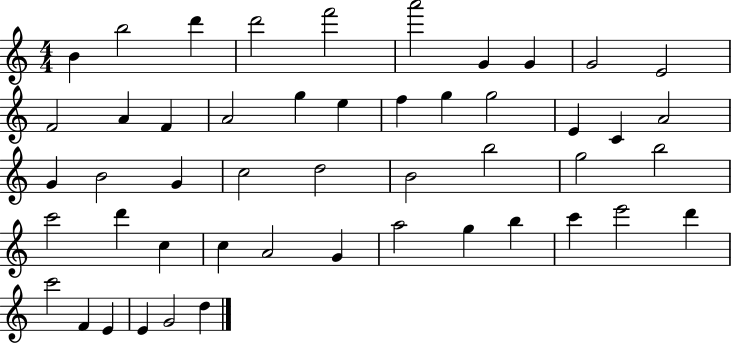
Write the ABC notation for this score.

X:1
T:
M:4/4
L:1/8
K:C
B2 b4 d'2 | d'4 f'4 | a'4 G2 G2 | G4 E4 |
F4 A2 F2 | A4 g2 e2 | f2 g2 g4 | E2 C2 A4 |
G2 B4 G2 | c4 d4 | B4 b4 | g4 b4 |
c'4 d'2 c2 | c2 A4 G2 | a4 g2 b2 | c'2 e'4 d'2 |
c'4 F2 E2 | E2 G4 d2 |]